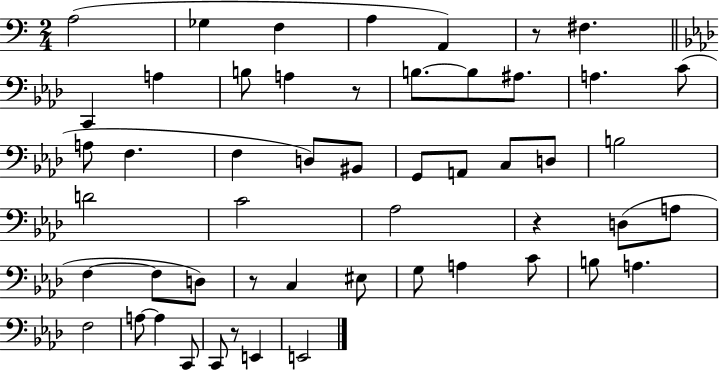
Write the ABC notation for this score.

X:1
T:
M:2/4
L:1/8
K:C clef=bass
(A,4 | _G,2 F,2 | A,2 A,,2) | z ^F,3 ||
K:Fm clef=bass
C,,2 =A,2 | =B, =A,2 z | =B,3/2- =B, ^A,3/2 | =A,3 (C |
=A, F,3 | F,2 =D,) ^B,, | G,, =A,, C, =D, | =B,4 |
=D4 | C4 | A,4 | z2 (=D, =A, |
F,2- F, =D,) | z C,2 ^E, | G, =A,2 C | =B, =A,3 |
F,4 | =A,- =A,2 C,, | C,, z =E,,2 | =E,,4 |]